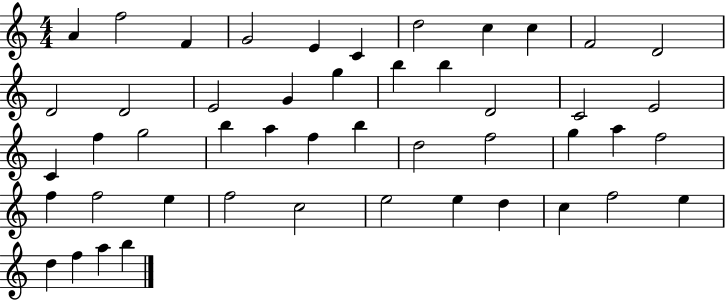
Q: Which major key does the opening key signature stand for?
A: C major